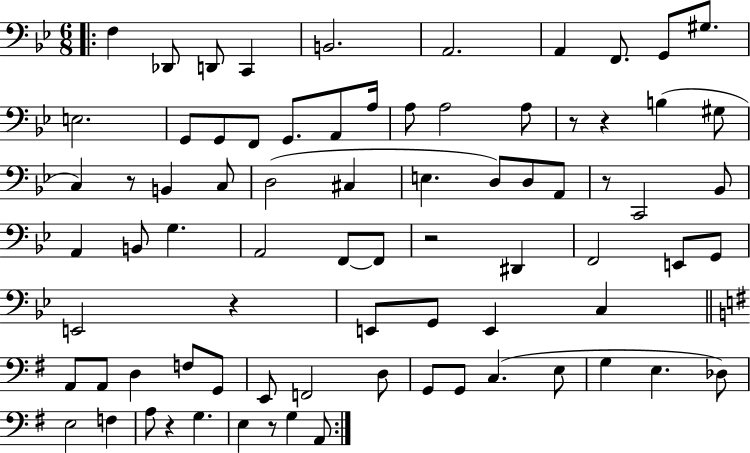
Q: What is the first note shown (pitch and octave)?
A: F3